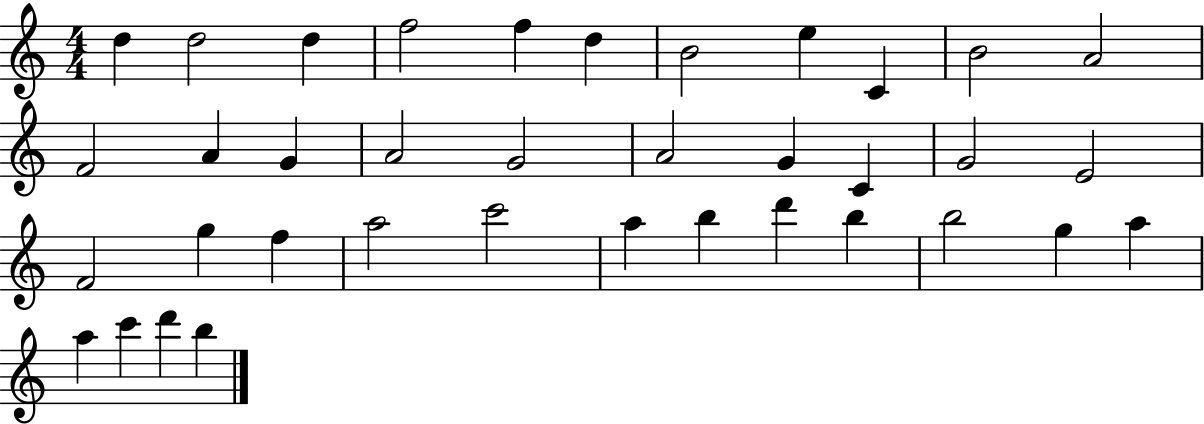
{
  \clef treble
  \numericTimeSignature
  \time 4/4
  \key c \major
  d''4 d''2 d''4 | f''2 f''4 d''4 | b'2 e''4 c'4 | b'2 a'2 | \break f'2 a'4 g'4 | a'2 g'2 | a'2 g'4 c'4 | g'2 e'2 | \break f'2 g''4 f''4 | a''2 c'''2 | a''4 b''4 d'''4 b''4 | b''2 g''4 a''4 | \break a''4 c'''4 d'''4 b''4 | \bar "|."
}